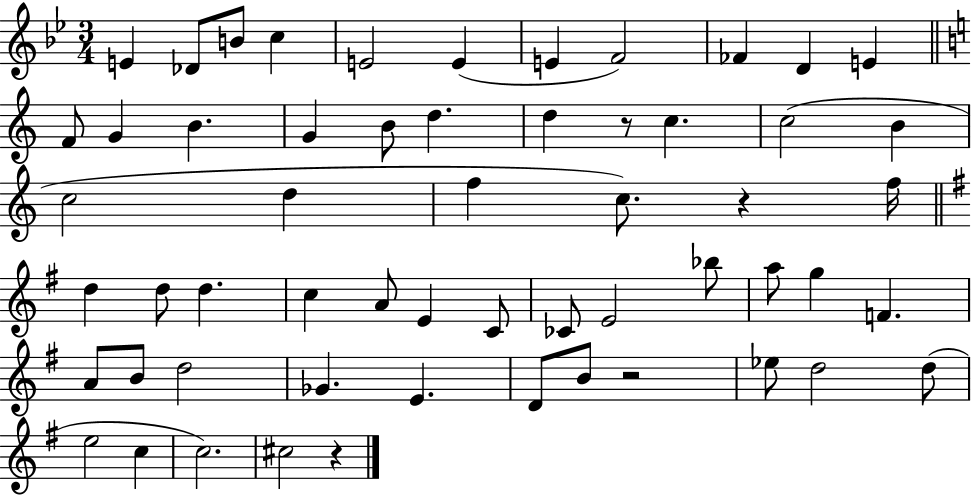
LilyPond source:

{
  \clef treble
  \numericTimeSignature
  \time 3/4
  \key bes \major
  e'4 des'8 b'8 c''4 | e'2 e'4( | e'4 f'2) | fes'4 d'4 e'4 | \break \bar "||" \break \key c \major f'8 g'4 b'4. | g'4 b'8 d''4. | d''4 r8 c''4. | c''2( b'4 | \break c''2 d''4 | f''4 c''8.) r4 f''16 | \bar "||" \break \key g \major d''4 d''8 d''4. | c''4 a'8 e'4 c'8 | ces'8 e'2 bes''8 | a''8 g''4 f'4. | \break a'8 b'8 d''2 | ges'4. e'4. | d'8 b'8 r2 | ees''8 d''2 d''8( | \break e''2 c''4 | c''2.) | cis''2 r4 | \bar "|."
}